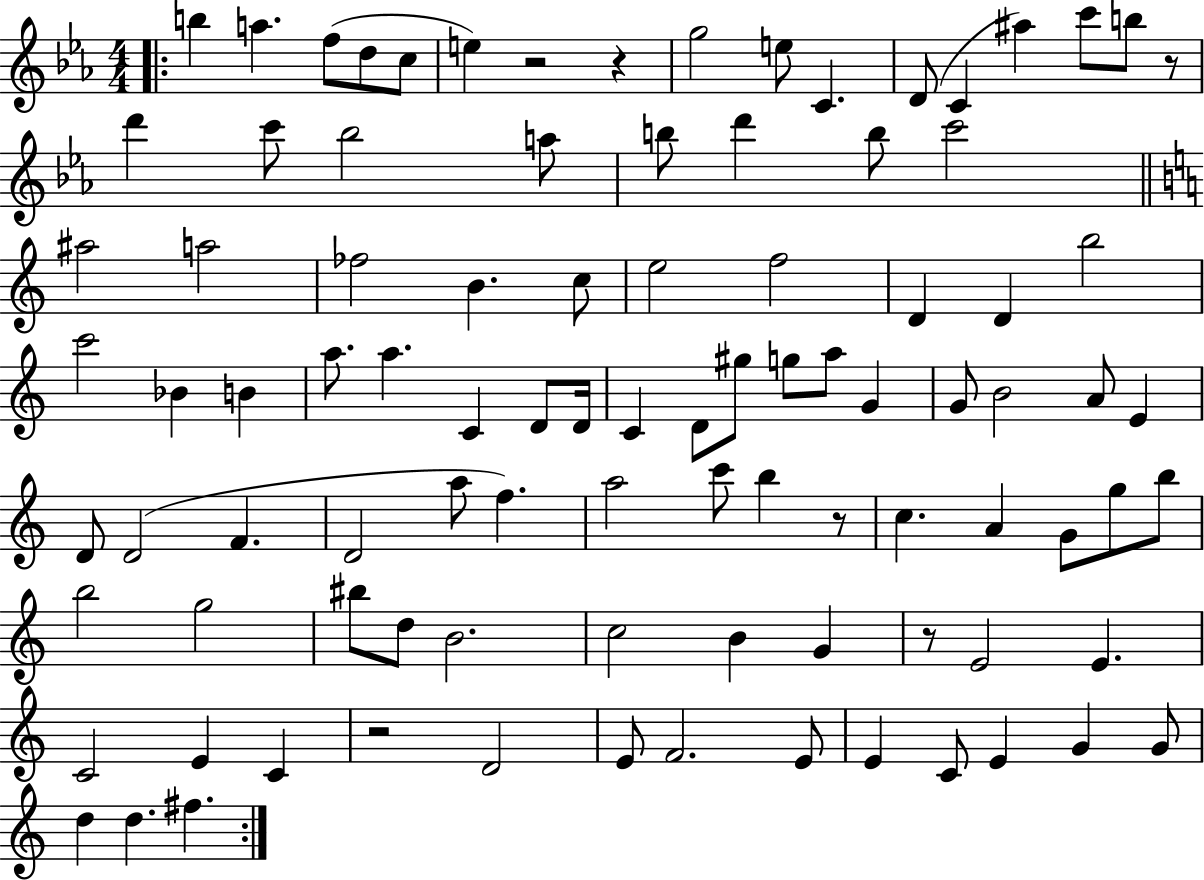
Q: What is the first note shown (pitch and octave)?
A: B5